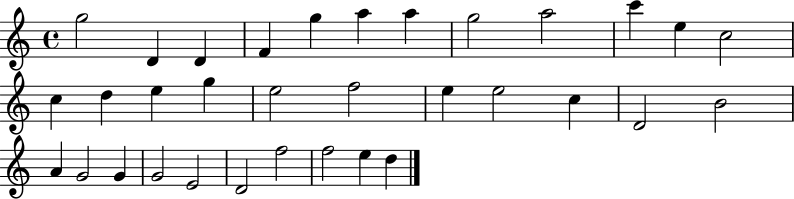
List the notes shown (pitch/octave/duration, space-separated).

G5/h D4/q D4/q F4/q G5/q A5/q A5/q G5/h A5/h C6/q E5/q C5/h C5/q D5/q E5/q G5/q E5/h F5/h E5/q E5/h C5/q D4/h B4/h A4/q G4/h G4/q G4/h E4/h D4/h F5/h F5/h E5/q D5/q